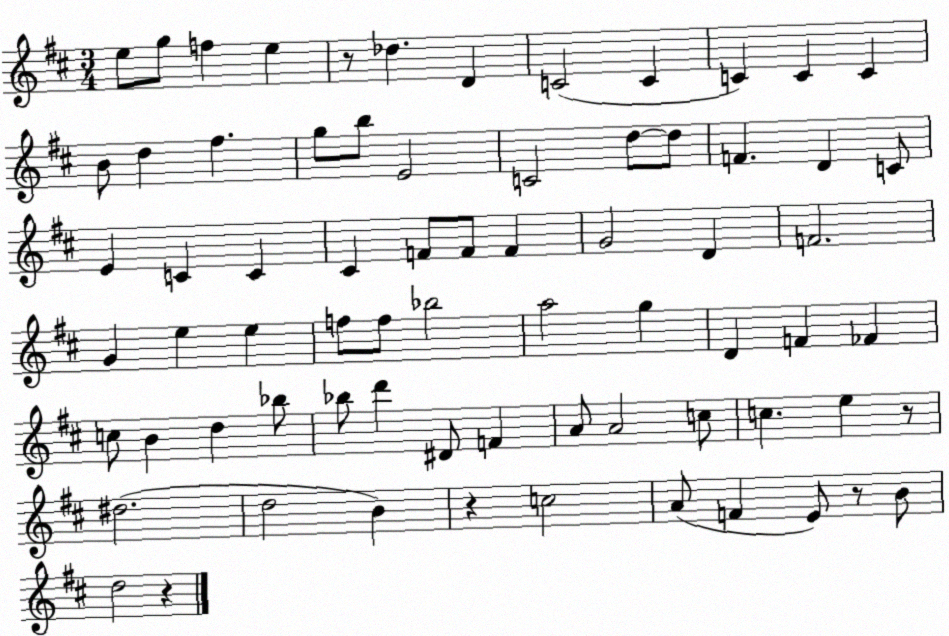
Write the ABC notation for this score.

X:1
T:
M:3/4
L:1/8
K:D
e g =f2 e2 | z _d3 =D2 | (=C4 =C2 | =C2) =C2 =C2 |
B d2 f3 | g b E4 | =C4 d- d | =F3 D2 =C |
E2 =C2 =C2 | C2 =F =F =F2 | G4 D2 | =F6 |
G2 e2 e2 | =f =f _b4 | a4 g2 | D2 =F2 _F2 |
=c B2 d2 _b | _b d'2 ^D =F2 | A A4 =c | =c3 e2 z |
(^d6 | d4 B2) | z2 =c4 | (A =F2 E) z B |
d4 z2 |]